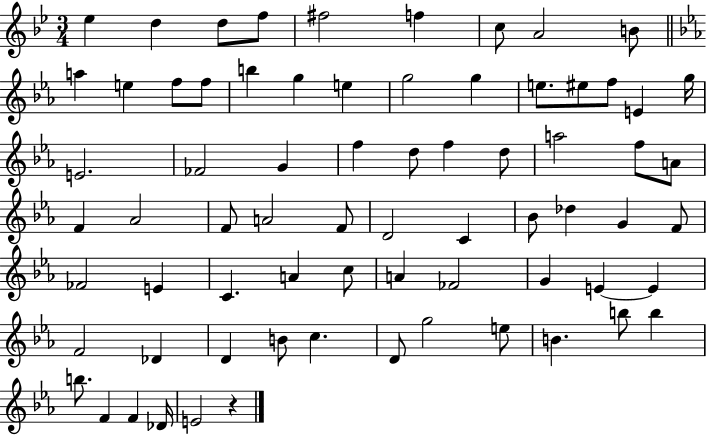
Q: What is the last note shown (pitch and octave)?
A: E4